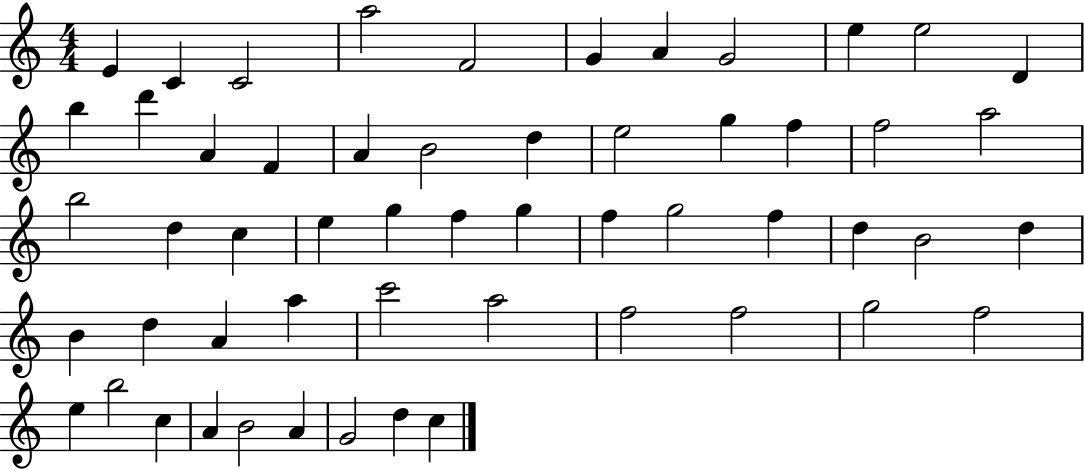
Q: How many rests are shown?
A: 0